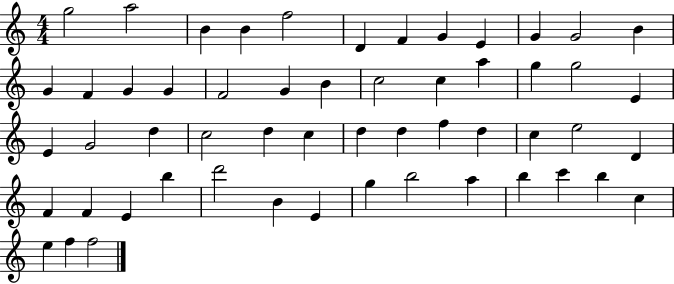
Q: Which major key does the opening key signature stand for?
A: C major